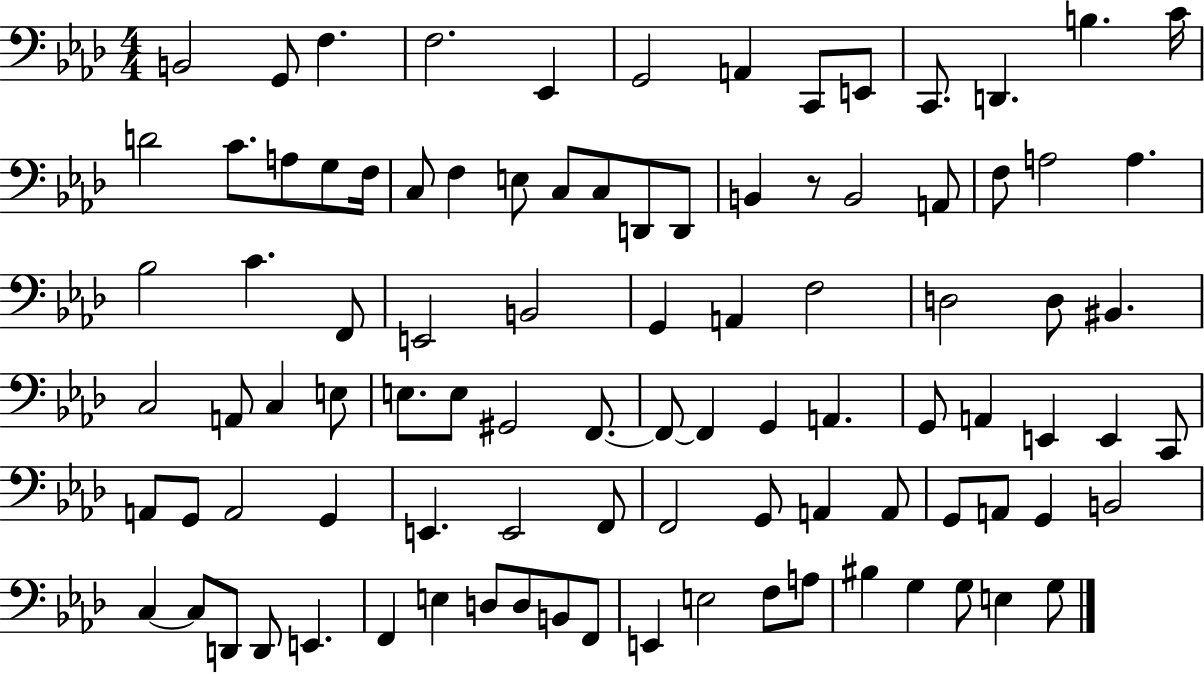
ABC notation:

X:1
T:
M:4/4
L:1/8
K:Ab clef=bass
=B,,4 G,, F,3 | F,6 E,,2 | G,,4 =A,,2 C,, =E,, | C,,3/2 =D,,3 =B,3 C/2 |
=D4 C3/2 =A, G, F,/2 | C, F,2 =E, C, C, =D,, =D,, | =B,,2 z =B,,4 =A,, | F, =A,4 =A,3 |
B,4 C3 F,, | =E,,4 =B,,4 | G,,2 =A,,2 F,4 | =D,4 =D, ^B,,3 |
C,4 =A,, C,2 =E, | =E,3/2 =E, ^G,,4 F,,3/2- | F,,- F,,2 G,,2 =A,,3 | G,, =A,,2 =E,,2 =E,,2 C,, |
=A,, G,, =A,,4 G,,2 | =E,,3 =E,,4 F,, | F,,4 G,, =A,,2 =A,, | G,, =A,, G,,2 =B,,4 |
C,2- C, =D,, =D,, =E,,3 | F,,2 =E,2 =D, =D, =B,, F,, | =E,,2 =E,4 F, =A, | ^B,2 G,2 G, =E,2 G, |]